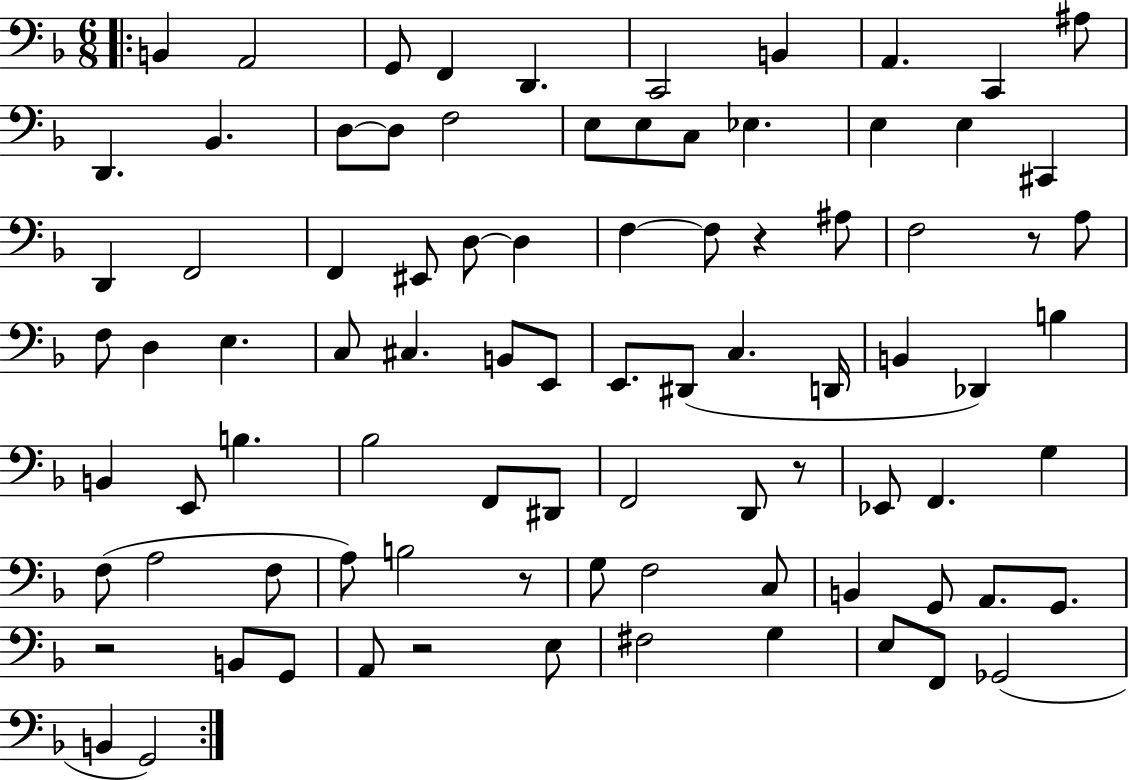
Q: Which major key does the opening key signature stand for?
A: F major